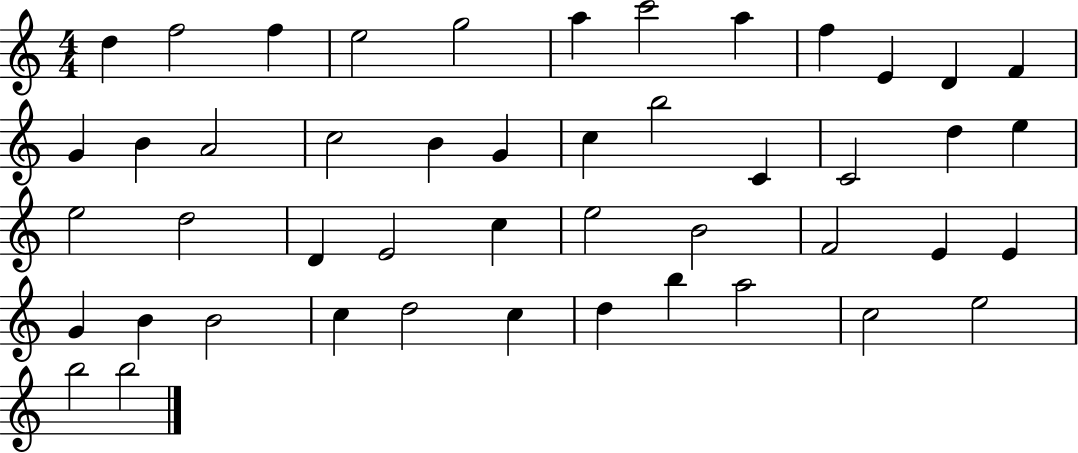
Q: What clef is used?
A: treble